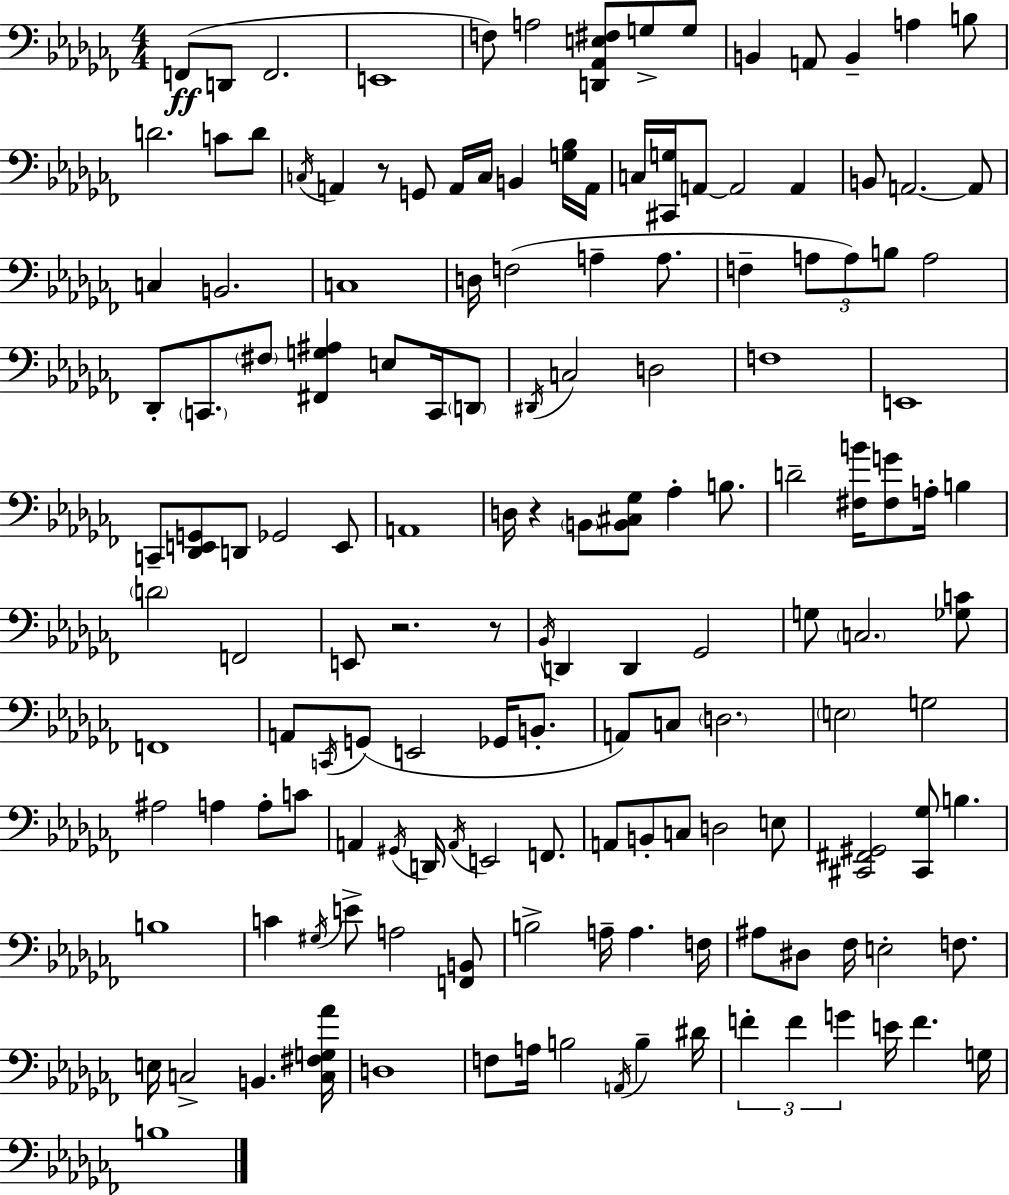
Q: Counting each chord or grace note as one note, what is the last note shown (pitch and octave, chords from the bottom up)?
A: B3